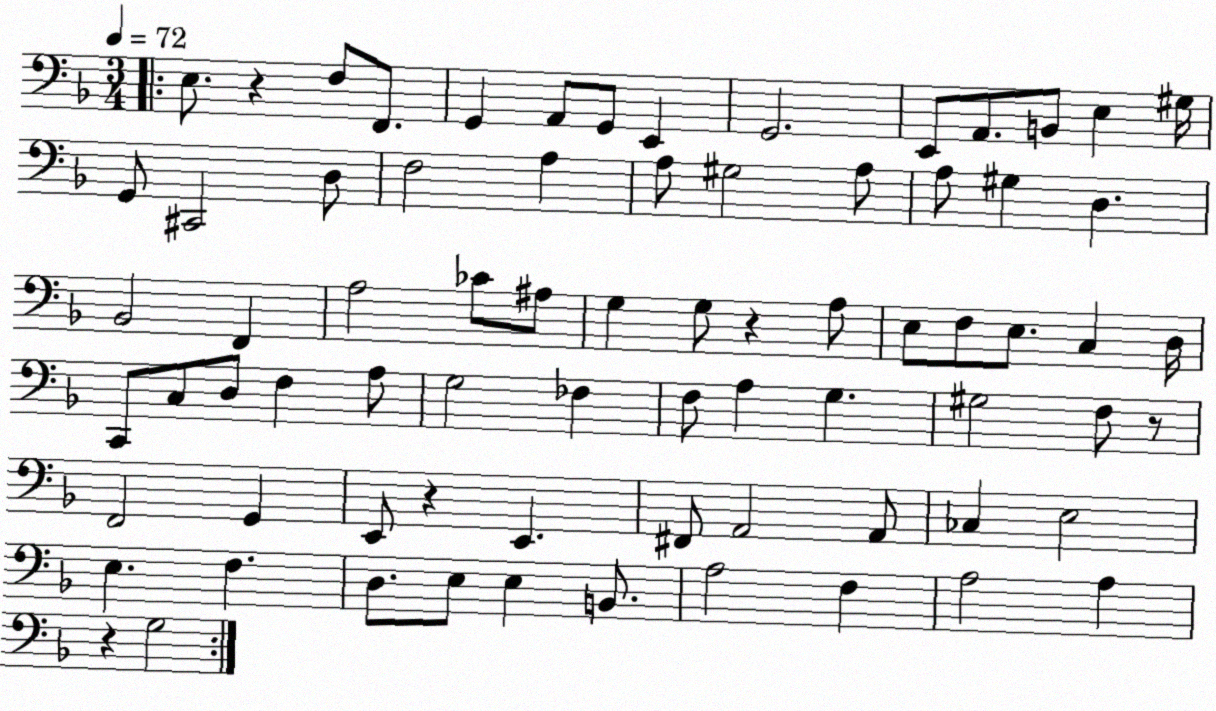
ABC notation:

X:1
T:
M:3/4
L:1/8
Q:1/4=72
K:F clef=bass
|: E,3/2 z2 F, F,,3/2 | G,,2 A,, G,, E,,2 | G,,6 | E,, A,,3/2 =B,, E,2 ^G,/2 |
G,, ^C,,4 D, | F,4 A,2 | A, ^G,4 A, | A, ^G,2 D,3 |
B,,4 F,,2 | A,4 _C ^A, | G,2 G, z2 A, | E, F, E,3/2 C,2 D,/2 |
C,, C, D, F,2 A, | G,4 _F,2 | F, A,2 G,3 | ^G,4 F, z |
F,,4 G,,2 | E,, z2 E,,3 | ^F,, A,,4 A,, | _C,2 E,4 |
E,3 F,3 | D,3/2 E, E,2 =B,,3/2 | A,4 F,2 | A,4 A,2 |
z2 G,4 :|